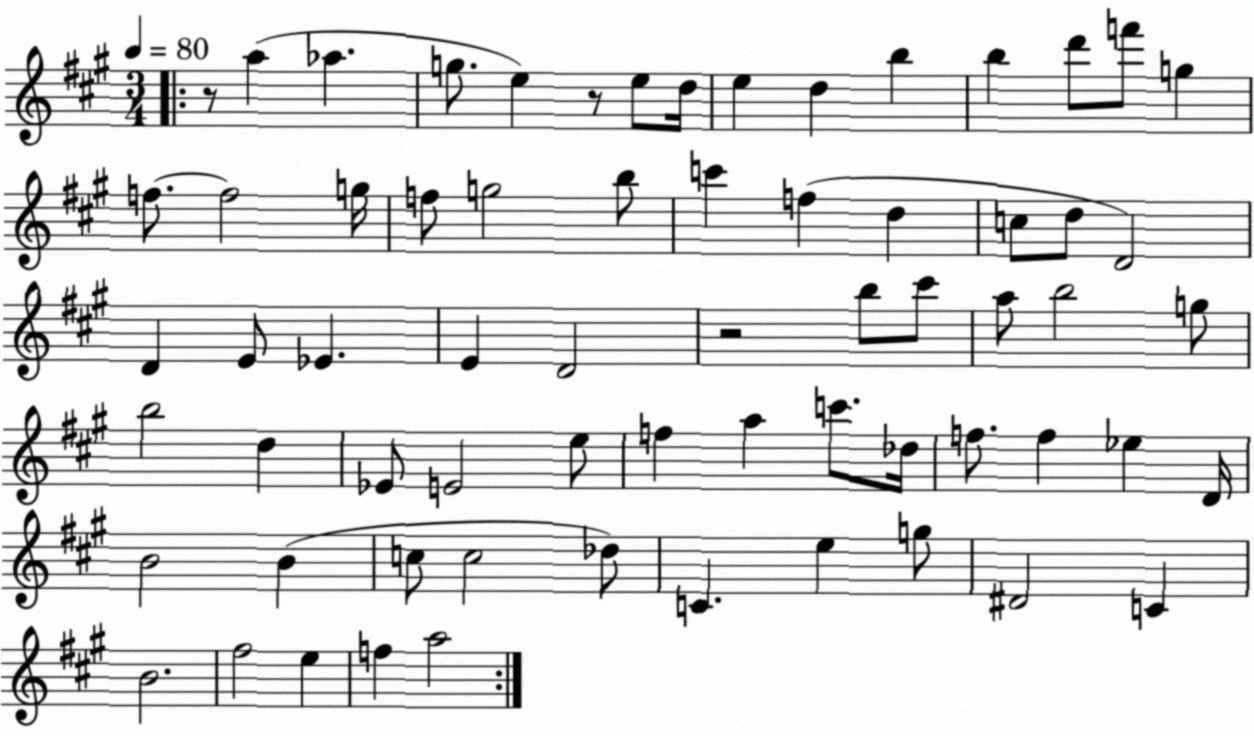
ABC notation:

X:1
T:
M:3/4
L:1/8
Q:1/4=80
K:A
|: z (a2 _a3 | =g3/2 e2) z e d/2 | e2 d2 b2 | b2 d' =f' =g2 |
=f3/2- =f4 =g/2 | =f =g4 b | =c'2 (=f2 d2 | =c d D4) |
D2 E _E3 | E2 D4 | z4 b c' | a b4 =g |
b4 d2 | _E =E4 =e | =f2 a2 =c'3/2 _d/2 | =f3/2 =f2 _e2 D/2 |
B4 (B2 | =c =c4 _d) | =C3 e2 =g | ^D4 =C2 |
B6 | f4 e2 | =f2 a4 :|